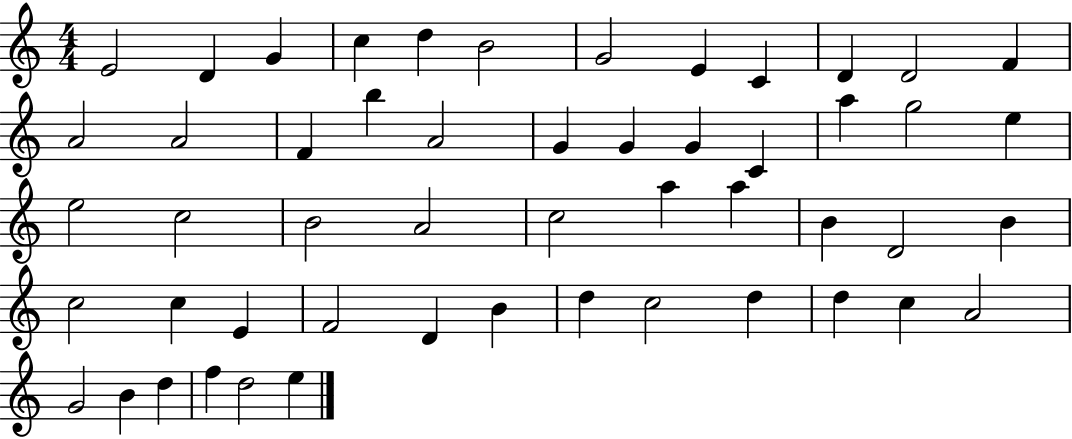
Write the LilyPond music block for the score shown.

{
  \clef treble
  \numericTimeSignature
  \time 4/4
  \key c \major
  e'2 d'4 g'4 | c''4 d''4 b'2 | g'2 e'4 c'4 | d'4 d'2 f'4 | \break a'2 a'2 | f'4 b''4 a'2 | g'4 g'4 g'4 c'4 | a''4 g''2 e''4 | \break e''2 c''2 | b'2 a'2 | c''2 a''4 a''4 | b'4 d'2 b'4 | \break c''2 c''4 e'4 | f'2 d'4 b'4 | d''4 c''2 d''4 | d''4 c''4 a'2 | \break g'2 b'4 d''4 | f''4 d''2 e''4 | \bar "|."
}